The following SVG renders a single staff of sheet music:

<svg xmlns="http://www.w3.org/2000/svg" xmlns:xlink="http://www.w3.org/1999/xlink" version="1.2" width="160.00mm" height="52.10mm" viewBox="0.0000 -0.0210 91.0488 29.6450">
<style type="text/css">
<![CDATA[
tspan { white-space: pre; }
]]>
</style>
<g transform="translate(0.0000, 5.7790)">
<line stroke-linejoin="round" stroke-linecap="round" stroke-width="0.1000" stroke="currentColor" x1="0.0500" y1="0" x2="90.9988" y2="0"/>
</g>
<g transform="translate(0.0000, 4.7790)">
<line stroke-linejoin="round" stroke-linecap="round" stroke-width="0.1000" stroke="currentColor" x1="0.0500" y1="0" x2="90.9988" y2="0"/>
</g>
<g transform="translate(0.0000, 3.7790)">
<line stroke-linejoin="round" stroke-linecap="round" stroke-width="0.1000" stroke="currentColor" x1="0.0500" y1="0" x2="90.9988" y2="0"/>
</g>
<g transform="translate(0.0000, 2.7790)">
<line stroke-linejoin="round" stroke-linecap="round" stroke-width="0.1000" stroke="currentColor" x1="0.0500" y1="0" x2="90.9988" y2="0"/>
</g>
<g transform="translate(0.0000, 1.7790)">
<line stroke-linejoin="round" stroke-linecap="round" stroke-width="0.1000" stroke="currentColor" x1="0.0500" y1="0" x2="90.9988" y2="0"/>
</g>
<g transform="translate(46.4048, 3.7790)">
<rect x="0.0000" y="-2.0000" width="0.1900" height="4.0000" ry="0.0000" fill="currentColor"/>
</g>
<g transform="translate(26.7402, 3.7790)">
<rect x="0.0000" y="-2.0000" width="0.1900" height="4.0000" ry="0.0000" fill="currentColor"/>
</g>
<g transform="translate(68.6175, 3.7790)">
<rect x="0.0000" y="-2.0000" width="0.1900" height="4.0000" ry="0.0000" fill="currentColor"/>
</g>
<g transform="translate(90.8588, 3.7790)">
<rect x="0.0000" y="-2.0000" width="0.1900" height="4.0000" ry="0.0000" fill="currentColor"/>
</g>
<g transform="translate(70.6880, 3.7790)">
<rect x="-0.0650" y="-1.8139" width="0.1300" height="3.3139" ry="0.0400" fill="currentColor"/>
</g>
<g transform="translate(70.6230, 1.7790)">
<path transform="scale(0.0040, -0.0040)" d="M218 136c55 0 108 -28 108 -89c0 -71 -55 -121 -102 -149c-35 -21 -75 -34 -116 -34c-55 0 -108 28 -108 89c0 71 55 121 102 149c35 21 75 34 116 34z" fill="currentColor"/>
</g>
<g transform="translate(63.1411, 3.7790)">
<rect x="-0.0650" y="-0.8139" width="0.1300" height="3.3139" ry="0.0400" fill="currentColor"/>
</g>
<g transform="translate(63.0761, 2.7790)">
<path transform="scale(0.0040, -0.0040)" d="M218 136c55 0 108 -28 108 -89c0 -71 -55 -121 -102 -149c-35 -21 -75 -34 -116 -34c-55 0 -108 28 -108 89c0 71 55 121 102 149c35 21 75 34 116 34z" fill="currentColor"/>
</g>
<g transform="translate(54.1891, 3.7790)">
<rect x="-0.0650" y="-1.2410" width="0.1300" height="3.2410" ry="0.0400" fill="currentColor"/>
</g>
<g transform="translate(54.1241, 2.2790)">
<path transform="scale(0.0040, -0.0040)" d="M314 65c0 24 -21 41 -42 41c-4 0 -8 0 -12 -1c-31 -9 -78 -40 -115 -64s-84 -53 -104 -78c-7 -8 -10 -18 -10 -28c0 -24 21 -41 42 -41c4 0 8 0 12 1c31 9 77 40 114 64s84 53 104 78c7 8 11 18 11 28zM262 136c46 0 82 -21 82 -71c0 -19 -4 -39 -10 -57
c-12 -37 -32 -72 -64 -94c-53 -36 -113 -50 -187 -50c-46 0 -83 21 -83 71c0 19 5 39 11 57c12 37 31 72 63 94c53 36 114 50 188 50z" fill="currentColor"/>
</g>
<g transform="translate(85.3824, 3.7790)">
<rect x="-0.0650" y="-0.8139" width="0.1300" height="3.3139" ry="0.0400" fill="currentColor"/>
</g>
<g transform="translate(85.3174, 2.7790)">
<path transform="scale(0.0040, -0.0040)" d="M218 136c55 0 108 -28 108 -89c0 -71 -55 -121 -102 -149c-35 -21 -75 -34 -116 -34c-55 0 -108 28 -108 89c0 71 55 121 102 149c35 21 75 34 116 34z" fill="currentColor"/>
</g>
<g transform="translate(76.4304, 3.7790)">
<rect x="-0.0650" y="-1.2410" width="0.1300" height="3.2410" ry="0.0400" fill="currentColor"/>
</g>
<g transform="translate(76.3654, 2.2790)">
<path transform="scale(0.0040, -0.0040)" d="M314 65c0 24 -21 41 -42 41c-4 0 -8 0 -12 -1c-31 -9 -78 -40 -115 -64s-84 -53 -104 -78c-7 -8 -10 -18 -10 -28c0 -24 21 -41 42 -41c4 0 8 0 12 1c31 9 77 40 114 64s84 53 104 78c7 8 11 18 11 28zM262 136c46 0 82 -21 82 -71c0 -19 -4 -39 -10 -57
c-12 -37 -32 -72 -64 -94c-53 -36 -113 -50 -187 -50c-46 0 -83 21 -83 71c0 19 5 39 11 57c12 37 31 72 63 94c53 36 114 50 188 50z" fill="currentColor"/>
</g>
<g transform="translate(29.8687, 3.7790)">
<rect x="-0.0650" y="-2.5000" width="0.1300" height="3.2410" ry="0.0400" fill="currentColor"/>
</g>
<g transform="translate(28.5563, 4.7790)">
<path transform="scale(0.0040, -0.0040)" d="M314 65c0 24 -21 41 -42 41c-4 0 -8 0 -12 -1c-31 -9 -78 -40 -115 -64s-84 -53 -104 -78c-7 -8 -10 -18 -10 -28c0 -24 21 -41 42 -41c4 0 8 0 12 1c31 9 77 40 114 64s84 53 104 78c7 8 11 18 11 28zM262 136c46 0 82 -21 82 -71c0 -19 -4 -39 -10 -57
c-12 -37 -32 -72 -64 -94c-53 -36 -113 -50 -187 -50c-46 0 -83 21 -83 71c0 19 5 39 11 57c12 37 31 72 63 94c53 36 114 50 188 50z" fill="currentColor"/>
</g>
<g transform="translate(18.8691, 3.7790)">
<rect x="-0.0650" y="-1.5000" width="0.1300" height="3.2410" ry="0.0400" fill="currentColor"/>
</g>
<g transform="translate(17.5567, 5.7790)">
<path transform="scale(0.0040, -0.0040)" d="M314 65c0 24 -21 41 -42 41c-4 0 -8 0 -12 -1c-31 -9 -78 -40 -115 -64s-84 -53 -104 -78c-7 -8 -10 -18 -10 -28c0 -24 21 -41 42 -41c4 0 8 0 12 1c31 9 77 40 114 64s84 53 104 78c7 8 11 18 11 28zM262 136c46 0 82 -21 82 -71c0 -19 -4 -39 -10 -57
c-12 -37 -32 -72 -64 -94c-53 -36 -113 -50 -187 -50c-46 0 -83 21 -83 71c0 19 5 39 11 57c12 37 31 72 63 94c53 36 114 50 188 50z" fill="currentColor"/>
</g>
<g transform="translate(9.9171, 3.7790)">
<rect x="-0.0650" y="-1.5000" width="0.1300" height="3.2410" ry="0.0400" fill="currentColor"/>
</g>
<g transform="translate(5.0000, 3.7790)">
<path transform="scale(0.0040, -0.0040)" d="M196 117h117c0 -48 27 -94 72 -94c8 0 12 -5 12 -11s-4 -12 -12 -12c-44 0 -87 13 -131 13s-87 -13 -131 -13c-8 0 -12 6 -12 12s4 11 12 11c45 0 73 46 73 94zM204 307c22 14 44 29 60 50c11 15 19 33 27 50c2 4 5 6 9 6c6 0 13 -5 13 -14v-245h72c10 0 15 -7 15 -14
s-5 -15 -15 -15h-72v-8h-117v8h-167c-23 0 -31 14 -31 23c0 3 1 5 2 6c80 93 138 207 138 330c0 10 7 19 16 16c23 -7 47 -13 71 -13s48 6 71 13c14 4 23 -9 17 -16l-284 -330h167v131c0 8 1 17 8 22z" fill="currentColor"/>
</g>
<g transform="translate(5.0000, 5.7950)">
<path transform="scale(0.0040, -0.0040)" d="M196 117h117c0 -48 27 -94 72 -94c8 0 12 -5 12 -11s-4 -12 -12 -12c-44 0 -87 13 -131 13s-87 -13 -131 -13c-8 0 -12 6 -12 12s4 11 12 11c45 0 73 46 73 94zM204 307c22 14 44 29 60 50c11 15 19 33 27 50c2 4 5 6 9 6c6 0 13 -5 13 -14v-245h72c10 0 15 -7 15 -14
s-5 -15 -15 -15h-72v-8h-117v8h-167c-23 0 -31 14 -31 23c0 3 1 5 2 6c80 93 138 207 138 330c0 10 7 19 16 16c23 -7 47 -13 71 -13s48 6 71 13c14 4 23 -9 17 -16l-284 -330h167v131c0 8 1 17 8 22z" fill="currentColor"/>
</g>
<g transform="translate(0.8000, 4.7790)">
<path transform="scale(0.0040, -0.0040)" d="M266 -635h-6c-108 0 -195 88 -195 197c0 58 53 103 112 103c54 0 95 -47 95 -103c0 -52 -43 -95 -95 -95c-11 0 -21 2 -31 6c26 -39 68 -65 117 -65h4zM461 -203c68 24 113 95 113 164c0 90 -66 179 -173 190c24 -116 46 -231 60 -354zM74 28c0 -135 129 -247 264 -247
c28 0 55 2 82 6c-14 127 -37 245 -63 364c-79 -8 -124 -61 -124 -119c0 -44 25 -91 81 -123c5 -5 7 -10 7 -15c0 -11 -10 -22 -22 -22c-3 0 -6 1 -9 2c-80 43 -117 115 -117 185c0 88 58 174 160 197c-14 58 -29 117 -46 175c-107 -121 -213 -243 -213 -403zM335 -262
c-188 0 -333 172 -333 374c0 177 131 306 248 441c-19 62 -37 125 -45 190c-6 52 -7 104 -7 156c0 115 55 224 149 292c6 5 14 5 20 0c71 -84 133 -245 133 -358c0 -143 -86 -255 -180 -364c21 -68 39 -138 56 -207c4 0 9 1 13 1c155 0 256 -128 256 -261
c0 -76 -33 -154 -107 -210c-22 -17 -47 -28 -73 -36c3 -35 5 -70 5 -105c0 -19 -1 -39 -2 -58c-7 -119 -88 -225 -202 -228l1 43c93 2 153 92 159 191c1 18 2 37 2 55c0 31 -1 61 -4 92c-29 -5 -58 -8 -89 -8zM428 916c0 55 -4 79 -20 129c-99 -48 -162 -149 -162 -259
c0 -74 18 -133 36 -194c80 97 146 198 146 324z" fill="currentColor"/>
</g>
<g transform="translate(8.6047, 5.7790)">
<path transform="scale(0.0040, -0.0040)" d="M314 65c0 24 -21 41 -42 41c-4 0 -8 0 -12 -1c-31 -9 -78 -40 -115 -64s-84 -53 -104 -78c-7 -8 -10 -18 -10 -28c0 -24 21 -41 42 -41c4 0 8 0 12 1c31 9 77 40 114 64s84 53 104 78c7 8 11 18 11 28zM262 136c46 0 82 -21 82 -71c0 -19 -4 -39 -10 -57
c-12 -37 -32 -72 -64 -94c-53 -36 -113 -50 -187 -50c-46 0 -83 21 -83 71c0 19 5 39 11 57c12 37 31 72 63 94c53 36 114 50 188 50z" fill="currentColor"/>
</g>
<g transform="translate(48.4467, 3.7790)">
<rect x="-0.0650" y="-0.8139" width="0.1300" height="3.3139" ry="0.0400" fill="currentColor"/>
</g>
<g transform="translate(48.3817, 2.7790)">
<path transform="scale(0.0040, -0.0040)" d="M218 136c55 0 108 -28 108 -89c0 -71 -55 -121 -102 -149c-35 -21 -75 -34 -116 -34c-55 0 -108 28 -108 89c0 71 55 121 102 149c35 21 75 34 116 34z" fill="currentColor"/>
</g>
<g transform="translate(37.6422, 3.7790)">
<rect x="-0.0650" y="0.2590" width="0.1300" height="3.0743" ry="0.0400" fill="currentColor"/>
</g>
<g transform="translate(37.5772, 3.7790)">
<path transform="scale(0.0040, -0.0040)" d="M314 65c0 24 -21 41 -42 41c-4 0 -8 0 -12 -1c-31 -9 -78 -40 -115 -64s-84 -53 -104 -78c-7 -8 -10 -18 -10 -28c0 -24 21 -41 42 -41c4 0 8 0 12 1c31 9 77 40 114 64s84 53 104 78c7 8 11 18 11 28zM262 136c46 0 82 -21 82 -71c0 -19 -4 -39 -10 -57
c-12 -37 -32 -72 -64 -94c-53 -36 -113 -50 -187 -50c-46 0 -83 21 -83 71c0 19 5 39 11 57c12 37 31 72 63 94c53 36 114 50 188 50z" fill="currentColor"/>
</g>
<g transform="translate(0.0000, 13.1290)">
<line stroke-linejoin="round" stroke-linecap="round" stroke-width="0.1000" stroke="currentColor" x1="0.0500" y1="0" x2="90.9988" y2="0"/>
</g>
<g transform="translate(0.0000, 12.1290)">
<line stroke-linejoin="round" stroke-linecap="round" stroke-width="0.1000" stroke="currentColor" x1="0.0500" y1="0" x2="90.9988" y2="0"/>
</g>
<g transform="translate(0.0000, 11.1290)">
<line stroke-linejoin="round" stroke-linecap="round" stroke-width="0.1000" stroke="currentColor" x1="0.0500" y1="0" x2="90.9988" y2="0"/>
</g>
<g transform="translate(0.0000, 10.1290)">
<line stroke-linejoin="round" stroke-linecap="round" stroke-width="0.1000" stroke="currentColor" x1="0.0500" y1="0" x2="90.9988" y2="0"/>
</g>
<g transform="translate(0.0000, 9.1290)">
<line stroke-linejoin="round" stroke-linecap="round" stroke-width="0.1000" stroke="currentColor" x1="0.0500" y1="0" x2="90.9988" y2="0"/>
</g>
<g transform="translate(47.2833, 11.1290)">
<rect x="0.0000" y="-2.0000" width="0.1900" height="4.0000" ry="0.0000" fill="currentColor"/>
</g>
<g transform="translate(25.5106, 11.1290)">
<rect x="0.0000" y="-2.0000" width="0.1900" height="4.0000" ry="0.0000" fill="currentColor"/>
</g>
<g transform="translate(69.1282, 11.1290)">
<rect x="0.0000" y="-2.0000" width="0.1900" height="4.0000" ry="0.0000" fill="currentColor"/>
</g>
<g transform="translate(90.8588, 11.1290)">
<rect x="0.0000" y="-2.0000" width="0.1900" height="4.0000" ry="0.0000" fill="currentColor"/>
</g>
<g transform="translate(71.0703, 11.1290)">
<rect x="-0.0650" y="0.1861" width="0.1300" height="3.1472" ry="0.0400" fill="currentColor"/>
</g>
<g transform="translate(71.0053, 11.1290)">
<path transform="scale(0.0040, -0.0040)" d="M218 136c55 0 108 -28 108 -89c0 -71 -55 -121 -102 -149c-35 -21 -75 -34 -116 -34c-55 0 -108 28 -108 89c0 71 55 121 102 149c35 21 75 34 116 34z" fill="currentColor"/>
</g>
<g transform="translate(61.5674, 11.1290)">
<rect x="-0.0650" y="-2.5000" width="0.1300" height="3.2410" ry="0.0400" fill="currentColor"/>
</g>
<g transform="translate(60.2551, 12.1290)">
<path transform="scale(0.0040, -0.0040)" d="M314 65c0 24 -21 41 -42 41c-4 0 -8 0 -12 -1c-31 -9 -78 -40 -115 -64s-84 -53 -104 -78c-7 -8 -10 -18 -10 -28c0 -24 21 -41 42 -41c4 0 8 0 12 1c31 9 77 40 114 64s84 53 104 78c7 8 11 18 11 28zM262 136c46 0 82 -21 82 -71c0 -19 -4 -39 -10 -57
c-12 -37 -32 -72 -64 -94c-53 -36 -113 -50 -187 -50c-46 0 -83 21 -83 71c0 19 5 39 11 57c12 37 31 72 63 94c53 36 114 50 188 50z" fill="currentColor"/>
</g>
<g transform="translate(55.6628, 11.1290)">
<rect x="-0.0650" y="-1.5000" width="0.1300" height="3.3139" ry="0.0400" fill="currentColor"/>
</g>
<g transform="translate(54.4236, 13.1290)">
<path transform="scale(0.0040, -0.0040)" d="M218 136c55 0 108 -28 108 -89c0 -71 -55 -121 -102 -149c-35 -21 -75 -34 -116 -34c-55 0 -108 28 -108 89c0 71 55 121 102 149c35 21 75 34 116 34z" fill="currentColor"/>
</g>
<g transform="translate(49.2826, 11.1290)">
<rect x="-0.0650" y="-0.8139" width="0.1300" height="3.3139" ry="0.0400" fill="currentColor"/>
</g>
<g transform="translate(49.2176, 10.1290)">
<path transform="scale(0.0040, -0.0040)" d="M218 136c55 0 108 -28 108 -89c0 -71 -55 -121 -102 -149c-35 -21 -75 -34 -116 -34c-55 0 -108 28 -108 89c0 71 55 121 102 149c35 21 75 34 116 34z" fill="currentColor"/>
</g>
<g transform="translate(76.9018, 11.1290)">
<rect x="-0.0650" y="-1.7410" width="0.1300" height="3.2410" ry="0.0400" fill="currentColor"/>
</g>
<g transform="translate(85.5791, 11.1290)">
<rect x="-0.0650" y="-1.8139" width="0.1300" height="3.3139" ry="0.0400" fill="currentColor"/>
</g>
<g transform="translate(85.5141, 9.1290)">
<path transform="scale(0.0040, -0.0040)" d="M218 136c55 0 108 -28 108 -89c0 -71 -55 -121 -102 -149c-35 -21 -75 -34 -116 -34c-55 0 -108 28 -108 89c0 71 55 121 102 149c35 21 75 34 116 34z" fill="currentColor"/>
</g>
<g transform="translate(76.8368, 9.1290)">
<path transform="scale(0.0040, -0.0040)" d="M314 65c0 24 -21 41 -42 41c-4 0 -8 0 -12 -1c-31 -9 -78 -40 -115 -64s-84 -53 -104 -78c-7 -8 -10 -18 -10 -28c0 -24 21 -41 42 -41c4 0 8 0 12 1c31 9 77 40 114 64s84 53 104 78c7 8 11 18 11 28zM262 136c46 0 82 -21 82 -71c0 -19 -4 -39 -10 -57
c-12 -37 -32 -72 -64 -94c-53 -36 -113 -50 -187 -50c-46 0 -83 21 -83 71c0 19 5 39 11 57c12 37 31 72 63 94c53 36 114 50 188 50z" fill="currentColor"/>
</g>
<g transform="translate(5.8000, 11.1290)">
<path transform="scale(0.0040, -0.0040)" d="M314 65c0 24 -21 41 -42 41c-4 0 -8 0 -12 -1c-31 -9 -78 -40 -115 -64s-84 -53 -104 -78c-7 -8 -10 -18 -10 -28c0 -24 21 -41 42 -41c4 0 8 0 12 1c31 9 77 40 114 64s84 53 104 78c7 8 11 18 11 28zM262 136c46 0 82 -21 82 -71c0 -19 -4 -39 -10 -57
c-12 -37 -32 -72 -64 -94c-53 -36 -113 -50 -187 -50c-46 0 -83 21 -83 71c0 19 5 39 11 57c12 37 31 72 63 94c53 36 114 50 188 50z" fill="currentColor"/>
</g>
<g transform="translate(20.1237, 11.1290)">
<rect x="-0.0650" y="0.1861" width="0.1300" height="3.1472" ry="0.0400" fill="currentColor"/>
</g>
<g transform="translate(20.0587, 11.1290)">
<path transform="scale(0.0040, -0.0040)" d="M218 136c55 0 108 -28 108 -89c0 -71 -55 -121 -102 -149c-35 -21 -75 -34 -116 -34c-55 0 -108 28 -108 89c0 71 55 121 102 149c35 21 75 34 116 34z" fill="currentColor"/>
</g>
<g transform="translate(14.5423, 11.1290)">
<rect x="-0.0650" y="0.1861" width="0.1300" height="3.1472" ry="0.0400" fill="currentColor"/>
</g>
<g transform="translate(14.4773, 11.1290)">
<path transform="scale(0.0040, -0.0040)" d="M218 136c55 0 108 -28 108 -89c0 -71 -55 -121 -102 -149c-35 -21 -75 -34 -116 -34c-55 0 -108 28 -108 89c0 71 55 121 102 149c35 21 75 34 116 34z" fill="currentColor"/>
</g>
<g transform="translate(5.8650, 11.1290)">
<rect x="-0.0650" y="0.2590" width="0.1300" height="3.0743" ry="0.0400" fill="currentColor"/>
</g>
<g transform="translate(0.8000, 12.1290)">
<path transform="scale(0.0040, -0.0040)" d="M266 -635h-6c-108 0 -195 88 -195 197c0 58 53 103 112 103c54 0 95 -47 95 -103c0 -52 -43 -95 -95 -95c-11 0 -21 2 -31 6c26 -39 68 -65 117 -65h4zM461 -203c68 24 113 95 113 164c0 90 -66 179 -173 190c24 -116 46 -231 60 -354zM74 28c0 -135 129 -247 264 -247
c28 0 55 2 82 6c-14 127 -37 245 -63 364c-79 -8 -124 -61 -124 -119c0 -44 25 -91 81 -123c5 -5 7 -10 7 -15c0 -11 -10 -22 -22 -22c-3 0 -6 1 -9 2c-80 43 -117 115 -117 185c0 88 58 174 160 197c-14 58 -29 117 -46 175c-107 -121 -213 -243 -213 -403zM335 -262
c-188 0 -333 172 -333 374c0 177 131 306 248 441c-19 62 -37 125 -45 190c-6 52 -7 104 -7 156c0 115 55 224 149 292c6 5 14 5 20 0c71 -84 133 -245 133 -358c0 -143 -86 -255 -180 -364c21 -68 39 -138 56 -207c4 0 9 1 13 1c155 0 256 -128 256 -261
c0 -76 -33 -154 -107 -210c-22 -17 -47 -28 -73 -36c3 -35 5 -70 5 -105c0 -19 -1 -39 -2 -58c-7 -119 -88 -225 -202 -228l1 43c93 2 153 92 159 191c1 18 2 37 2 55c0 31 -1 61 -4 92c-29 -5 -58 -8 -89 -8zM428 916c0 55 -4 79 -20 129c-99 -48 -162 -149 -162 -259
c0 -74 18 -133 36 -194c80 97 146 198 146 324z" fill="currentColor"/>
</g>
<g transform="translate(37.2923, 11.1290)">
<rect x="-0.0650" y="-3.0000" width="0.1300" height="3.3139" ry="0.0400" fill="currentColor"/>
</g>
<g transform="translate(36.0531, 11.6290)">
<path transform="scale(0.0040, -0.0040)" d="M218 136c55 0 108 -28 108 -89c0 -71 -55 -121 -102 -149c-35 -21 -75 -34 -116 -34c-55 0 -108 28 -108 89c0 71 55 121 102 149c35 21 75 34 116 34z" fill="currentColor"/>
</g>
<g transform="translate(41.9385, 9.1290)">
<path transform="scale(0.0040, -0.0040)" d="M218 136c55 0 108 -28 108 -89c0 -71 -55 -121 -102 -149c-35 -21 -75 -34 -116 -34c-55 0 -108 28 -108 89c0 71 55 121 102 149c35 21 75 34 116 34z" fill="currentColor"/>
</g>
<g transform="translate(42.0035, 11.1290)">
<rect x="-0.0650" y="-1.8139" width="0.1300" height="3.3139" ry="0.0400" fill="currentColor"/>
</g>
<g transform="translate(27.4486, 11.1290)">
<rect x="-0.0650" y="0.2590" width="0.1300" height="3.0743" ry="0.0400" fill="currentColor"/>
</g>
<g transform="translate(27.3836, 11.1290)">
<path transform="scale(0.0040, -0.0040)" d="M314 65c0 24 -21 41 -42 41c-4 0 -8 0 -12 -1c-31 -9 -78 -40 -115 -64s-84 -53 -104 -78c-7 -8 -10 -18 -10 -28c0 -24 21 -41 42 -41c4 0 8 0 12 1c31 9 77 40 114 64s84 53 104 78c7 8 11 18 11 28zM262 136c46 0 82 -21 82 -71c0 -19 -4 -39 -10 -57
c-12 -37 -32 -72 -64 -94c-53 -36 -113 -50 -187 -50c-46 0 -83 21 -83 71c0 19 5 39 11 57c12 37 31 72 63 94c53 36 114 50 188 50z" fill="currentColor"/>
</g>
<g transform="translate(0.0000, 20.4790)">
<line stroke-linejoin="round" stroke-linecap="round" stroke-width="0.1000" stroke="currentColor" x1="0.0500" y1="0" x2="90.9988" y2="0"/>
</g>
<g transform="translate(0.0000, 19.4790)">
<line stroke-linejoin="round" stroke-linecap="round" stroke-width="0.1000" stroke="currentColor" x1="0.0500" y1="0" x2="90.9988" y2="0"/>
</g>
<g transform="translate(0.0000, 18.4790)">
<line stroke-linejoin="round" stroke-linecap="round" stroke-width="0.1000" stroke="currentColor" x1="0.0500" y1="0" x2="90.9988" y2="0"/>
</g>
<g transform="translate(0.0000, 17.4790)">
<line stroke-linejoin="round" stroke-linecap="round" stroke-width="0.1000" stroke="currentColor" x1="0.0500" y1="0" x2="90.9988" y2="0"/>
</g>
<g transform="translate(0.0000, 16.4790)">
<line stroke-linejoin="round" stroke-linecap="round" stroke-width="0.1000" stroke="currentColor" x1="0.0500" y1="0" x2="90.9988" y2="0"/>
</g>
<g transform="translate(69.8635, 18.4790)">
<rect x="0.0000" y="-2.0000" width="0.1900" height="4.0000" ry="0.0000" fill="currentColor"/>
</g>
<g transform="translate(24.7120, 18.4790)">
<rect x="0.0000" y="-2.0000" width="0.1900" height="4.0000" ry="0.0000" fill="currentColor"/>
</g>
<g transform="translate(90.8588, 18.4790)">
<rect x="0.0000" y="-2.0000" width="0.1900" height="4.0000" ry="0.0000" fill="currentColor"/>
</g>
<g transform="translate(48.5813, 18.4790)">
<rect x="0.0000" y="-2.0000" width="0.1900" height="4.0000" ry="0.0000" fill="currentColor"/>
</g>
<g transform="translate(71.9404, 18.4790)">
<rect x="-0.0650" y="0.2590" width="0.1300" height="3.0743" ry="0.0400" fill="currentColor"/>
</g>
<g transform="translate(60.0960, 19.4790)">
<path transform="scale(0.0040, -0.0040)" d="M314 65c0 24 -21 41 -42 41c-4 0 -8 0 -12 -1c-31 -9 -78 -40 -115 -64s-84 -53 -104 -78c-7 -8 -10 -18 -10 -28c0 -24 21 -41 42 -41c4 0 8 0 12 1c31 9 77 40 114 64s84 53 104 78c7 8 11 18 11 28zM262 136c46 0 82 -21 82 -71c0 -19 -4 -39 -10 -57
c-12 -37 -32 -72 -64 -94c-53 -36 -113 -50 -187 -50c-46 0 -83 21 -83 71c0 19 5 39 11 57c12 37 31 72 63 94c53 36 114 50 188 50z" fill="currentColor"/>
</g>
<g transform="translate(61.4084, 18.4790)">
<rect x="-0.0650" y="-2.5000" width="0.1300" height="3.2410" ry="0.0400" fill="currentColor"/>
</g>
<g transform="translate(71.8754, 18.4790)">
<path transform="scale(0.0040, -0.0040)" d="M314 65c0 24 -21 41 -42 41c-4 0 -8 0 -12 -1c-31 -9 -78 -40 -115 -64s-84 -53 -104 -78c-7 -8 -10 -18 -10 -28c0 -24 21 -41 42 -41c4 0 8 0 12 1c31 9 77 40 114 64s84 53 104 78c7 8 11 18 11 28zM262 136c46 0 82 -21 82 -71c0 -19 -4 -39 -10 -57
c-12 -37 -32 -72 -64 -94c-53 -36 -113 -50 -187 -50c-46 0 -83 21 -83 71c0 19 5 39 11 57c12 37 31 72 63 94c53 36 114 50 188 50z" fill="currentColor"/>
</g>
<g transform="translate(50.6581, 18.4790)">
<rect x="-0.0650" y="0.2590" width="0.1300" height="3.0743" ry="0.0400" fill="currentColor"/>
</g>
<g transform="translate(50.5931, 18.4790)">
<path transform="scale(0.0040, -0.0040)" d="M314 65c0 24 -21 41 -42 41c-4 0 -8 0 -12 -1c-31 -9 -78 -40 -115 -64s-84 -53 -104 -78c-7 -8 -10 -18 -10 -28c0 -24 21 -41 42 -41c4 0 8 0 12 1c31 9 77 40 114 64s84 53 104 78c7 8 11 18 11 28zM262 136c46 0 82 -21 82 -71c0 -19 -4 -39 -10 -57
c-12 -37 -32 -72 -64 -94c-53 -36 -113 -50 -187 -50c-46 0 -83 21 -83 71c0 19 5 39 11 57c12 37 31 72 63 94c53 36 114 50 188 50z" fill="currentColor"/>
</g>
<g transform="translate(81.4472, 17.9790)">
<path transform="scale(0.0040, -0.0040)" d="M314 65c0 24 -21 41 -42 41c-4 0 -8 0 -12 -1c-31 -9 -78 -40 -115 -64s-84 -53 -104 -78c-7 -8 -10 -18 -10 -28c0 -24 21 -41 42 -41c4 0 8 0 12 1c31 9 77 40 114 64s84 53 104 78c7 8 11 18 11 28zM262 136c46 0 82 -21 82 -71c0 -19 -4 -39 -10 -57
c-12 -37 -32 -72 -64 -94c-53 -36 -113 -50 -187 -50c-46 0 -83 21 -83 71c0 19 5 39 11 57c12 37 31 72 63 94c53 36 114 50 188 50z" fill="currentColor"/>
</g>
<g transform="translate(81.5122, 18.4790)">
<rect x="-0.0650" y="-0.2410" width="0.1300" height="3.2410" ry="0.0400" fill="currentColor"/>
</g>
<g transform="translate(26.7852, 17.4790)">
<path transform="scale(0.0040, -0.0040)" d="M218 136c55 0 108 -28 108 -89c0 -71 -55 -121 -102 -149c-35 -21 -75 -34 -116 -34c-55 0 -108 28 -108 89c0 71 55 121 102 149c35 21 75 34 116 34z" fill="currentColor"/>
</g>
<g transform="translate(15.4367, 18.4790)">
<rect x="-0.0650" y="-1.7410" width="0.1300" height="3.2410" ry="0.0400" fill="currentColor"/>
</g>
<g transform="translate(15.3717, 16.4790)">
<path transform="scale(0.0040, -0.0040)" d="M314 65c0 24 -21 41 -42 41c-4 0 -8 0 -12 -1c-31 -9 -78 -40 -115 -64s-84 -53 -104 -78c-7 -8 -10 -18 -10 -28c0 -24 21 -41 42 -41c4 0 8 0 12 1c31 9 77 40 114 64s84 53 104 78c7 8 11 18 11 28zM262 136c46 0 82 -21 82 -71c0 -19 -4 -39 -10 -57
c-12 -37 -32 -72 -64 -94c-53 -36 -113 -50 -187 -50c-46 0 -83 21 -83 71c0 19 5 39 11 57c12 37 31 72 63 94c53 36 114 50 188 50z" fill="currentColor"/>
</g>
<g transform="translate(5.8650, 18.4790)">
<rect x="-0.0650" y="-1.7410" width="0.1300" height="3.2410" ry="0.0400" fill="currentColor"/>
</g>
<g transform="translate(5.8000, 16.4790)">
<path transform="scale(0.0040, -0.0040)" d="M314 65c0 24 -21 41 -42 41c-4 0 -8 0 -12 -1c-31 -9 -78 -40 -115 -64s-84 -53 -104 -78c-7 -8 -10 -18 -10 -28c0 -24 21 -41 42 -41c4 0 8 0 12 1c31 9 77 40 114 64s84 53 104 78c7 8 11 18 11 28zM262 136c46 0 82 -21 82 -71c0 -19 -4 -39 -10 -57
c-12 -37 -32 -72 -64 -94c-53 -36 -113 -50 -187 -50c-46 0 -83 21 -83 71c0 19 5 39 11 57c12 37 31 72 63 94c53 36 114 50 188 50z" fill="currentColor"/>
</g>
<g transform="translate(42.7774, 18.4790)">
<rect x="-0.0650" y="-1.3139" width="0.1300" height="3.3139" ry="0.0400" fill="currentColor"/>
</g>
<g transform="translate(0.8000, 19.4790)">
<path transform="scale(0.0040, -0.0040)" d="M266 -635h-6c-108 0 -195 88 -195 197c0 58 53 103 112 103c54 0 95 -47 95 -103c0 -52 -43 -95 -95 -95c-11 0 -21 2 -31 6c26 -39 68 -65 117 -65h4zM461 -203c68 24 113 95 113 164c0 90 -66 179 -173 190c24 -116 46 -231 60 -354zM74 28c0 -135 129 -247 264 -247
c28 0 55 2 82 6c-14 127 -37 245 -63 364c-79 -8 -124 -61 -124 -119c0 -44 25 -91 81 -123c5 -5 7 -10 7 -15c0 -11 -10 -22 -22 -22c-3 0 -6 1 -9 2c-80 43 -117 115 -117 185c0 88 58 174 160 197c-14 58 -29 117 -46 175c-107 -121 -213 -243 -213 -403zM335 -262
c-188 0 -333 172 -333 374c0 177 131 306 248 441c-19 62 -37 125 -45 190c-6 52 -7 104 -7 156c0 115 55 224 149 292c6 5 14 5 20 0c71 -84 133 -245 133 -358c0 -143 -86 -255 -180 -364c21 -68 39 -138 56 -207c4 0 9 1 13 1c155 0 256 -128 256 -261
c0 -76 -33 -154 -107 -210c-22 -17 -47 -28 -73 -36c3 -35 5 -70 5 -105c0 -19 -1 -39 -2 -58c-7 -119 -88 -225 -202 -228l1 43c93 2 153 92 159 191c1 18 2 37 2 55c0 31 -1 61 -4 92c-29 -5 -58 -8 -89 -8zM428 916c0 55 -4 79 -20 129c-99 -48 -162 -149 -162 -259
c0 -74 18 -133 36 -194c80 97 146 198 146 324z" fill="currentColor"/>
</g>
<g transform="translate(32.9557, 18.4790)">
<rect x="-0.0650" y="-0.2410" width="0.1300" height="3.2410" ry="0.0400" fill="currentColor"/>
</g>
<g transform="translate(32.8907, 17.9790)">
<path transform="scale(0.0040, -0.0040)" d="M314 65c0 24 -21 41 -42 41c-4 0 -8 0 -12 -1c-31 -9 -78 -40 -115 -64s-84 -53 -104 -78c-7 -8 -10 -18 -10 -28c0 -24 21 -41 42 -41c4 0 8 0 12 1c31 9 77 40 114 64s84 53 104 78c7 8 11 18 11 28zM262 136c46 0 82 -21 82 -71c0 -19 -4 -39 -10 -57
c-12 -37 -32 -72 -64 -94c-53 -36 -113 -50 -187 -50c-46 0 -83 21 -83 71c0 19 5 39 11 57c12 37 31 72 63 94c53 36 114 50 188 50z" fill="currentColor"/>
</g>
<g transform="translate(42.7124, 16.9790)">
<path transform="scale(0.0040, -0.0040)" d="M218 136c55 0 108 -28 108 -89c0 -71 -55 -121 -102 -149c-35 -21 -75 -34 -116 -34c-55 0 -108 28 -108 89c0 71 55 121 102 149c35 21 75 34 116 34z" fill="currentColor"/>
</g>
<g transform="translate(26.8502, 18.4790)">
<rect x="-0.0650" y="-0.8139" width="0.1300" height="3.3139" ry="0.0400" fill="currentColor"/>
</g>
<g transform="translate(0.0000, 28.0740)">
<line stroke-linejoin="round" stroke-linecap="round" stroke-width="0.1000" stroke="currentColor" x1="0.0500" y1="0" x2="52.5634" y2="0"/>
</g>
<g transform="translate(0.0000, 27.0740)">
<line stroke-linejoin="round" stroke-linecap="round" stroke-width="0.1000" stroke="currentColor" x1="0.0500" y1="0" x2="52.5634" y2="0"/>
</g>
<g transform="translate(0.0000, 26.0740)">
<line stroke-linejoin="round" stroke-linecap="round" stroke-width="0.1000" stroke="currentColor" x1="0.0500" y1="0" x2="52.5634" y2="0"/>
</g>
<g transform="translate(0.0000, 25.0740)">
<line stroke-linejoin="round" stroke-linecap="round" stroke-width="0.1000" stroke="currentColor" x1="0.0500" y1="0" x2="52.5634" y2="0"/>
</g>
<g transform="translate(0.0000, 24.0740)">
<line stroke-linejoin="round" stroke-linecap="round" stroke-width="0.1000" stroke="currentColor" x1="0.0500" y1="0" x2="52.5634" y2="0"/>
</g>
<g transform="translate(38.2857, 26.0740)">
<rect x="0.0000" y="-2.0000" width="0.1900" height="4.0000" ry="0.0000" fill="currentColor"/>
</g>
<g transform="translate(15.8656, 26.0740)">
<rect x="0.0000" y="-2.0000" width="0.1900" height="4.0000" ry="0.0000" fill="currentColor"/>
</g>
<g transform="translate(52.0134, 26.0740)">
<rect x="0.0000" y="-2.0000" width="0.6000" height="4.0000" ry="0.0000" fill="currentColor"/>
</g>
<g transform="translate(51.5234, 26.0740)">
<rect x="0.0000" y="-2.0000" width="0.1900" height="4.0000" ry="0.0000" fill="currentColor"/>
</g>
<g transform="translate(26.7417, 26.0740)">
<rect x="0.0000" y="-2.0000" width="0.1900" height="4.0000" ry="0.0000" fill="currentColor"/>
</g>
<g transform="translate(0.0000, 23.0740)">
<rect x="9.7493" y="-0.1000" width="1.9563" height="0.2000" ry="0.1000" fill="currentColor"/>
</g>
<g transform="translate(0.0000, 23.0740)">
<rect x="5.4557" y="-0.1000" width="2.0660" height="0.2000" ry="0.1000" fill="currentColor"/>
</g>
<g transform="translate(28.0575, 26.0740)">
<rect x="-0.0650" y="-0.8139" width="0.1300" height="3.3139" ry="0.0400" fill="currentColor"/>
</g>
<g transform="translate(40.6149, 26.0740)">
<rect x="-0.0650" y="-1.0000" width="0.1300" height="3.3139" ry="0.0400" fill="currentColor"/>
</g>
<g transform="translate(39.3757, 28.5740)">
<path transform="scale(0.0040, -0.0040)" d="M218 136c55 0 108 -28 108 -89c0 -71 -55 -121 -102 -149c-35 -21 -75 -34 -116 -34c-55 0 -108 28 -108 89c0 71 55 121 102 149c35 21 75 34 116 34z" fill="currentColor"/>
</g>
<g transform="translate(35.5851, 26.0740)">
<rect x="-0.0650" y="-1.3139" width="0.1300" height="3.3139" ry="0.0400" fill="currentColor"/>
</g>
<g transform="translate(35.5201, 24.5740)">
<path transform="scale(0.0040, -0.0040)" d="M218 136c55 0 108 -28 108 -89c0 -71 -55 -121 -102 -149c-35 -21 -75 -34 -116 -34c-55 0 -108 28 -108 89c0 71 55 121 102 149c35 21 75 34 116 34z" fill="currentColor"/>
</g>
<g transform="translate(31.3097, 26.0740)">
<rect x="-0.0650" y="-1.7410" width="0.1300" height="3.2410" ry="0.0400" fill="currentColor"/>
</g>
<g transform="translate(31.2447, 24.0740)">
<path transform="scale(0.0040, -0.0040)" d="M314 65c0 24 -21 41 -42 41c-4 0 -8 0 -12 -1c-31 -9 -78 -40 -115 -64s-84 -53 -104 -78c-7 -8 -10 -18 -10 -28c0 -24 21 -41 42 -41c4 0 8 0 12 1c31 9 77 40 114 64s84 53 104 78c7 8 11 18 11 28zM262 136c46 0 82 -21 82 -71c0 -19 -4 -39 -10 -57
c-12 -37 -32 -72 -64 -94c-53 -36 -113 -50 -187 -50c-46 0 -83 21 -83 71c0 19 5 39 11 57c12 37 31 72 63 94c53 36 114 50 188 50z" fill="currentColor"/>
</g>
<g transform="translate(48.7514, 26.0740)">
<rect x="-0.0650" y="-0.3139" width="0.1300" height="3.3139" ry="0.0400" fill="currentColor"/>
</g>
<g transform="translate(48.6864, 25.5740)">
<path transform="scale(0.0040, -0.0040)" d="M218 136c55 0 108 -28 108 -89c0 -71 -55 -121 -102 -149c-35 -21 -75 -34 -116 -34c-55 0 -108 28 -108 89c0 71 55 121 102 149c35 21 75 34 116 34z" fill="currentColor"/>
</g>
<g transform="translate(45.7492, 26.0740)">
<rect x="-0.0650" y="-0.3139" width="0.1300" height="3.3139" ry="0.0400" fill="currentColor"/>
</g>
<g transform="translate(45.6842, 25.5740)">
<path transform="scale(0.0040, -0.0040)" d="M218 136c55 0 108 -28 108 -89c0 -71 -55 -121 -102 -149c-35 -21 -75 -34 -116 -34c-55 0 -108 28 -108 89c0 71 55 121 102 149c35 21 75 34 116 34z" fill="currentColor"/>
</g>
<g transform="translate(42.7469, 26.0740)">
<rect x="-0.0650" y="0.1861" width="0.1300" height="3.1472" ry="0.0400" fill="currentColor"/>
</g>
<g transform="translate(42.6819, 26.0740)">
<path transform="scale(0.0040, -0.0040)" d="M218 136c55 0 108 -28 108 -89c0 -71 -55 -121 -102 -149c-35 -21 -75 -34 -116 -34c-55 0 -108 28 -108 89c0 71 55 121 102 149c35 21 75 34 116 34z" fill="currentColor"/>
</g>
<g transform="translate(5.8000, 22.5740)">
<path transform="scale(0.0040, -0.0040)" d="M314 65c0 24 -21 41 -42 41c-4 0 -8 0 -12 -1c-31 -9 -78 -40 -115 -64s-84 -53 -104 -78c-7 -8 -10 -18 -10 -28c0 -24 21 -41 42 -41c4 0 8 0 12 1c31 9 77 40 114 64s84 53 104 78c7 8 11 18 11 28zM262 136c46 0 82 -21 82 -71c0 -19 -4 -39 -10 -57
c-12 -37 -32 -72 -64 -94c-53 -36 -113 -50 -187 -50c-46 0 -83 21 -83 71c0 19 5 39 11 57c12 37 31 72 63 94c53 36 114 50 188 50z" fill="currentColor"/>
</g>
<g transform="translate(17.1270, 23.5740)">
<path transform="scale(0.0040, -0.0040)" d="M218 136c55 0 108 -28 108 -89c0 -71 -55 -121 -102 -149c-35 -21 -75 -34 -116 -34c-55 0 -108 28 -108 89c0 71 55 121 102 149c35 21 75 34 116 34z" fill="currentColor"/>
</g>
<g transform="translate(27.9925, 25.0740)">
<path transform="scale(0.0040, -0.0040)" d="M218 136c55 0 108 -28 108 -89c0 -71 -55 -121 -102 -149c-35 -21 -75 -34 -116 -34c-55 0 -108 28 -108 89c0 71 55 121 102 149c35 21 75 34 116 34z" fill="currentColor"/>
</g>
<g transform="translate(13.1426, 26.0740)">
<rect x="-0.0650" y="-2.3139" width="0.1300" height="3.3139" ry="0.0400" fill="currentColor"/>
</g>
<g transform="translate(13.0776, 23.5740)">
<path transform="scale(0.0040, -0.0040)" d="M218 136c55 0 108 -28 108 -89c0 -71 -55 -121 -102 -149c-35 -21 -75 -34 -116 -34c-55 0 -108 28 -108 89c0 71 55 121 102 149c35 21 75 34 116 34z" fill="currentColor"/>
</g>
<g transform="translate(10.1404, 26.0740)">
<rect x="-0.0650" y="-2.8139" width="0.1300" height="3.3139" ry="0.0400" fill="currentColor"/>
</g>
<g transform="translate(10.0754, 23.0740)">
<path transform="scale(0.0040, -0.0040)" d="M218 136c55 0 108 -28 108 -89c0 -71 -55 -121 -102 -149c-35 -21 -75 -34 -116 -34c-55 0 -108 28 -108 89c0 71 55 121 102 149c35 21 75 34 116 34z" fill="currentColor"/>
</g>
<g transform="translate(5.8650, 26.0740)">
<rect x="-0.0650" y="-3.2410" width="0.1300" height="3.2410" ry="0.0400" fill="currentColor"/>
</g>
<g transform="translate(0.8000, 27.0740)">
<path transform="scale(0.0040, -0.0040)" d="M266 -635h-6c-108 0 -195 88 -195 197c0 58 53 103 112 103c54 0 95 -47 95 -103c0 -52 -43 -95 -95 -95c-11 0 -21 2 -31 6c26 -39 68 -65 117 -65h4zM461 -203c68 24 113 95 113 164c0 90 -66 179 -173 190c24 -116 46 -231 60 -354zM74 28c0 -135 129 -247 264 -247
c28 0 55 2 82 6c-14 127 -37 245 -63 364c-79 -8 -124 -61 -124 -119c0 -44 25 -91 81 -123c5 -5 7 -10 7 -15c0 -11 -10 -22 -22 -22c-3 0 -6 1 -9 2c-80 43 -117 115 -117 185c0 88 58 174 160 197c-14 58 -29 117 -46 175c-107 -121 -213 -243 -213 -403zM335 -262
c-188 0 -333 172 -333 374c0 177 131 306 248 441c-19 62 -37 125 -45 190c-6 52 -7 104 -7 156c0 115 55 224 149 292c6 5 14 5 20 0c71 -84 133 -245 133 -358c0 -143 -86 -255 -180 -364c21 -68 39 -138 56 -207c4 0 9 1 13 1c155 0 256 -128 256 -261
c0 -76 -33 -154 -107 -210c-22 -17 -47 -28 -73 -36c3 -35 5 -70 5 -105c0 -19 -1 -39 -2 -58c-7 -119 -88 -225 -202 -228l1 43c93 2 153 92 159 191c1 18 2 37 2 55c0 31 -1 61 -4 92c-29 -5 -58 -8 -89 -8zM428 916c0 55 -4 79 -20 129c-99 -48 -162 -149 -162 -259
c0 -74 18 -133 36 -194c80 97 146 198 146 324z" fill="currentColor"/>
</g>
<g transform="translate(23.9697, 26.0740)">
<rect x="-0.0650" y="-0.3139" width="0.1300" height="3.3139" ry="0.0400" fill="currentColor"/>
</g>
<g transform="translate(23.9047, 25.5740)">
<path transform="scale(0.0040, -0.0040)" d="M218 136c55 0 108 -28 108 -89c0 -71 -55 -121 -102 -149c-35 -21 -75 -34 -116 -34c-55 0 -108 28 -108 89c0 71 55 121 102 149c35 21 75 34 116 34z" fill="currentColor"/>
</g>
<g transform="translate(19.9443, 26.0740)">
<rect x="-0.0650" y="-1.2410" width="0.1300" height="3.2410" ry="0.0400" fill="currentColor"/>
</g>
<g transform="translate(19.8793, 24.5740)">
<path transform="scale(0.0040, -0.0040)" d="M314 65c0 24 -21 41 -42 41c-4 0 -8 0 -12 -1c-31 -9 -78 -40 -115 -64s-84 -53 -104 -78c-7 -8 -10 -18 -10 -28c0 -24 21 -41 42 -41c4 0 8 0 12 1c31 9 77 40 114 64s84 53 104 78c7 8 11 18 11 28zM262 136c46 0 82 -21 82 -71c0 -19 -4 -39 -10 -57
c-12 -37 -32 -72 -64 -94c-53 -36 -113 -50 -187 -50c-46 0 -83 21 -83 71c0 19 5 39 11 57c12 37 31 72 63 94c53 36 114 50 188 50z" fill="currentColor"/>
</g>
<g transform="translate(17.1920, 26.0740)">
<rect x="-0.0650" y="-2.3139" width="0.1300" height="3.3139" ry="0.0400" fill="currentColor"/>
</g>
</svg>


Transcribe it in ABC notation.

X:1
T:
M:4/4
L:1/8
K:C
E4 E4 | G4 B4 | d2 e4 d2 | f2 e4 d2 |
B4 B2 B2 | B4 A2 f2 | d2 E2 G4 | B2 f4 f2 |
f4 f4 | d2 c4 e2 | B4 G4 | B4 c4 |
b4 a2 g2 | g2 e4 c2 | d2 f4 e2 | D2 B2 c2 c2 |]